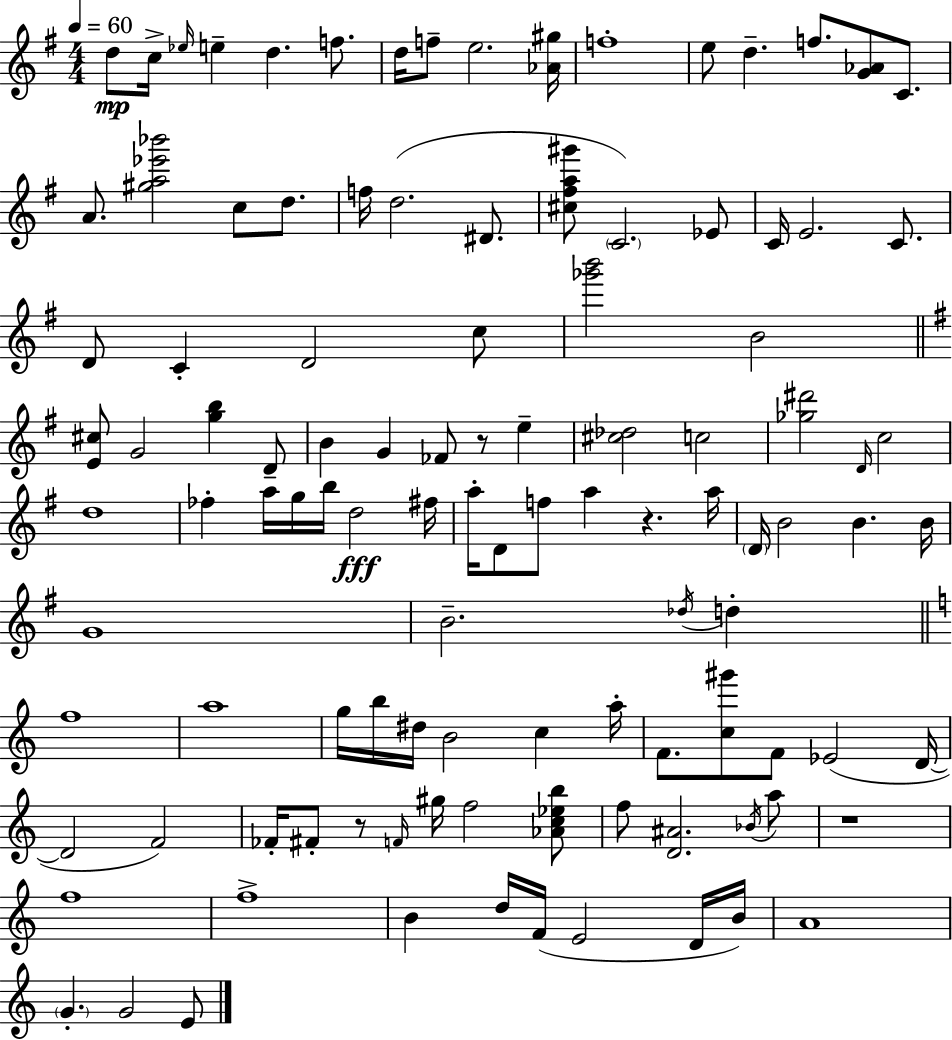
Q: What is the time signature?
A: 4/4